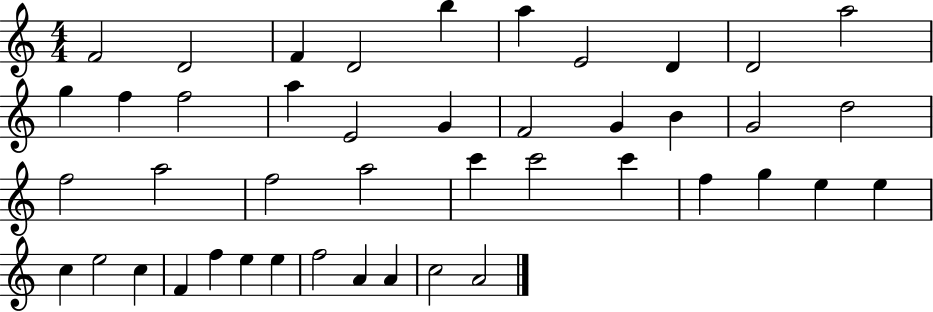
{
  \clef treble
  \numericTimeSignature
  \time 4/4
  \key c \major
  f'2 d'2 | f'4 d'2 b''4 | a''4 e'2 d'4 | d'2 a''2 | \break g''4 f''4 f''2 | a''4 e'2 g'4 | f'2 g'4 b'4 | g'2 d''2 | \break f''2 a''2 | f''2 a''2 | c'''4 c'''2 c'''4 | f''4 g''4 e''4 e''4 | \break c''4 e''2 c''4 | f'4 f''4 e''4 e''4 | f''2 a'4 a'4 | c''2 a'2 | \break \bar "|."
}